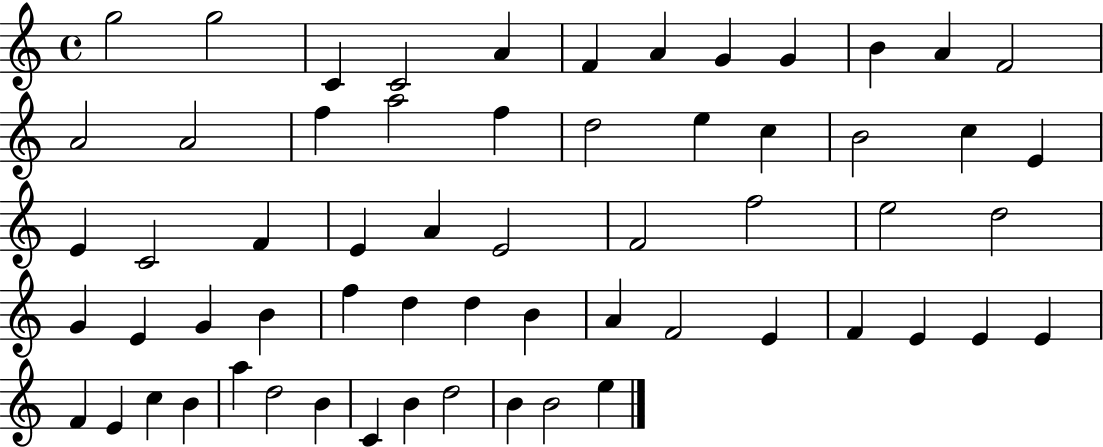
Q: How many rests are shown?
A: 0